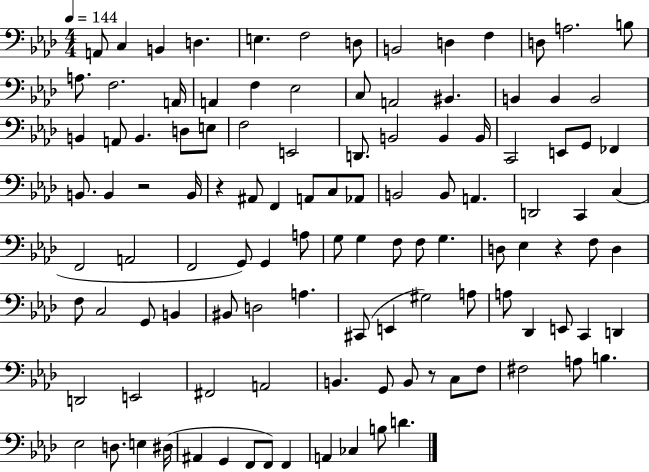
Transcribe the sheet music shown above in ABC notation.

X:1
T:
M:4/4
L:1/8
Q:1/4=144
K:Ab clef=bass
=A,, C,2 =B,,2 =D,3 | =E,3 F,4 =D, | =B,,4 =D,2 F,2 | =D, =A,6 =B, |
=A,3/2 F,6 =A,,/2 | =A,,2 F,2 E,4 | C, =A,,4 ^B,,3 | =B,,2 =B,,2 =B,,4 |
=B,,2 =A,, =B,,3 =D, =E, | F,4 =E,,4 | =D,,3/2 =B,,4 =B,,2 =B,,/2 | C,,4 =E,, G,, _F,,2 |
=B,,3/2 =B,,2 z4 =B,,/2 | z2 ^A,, F,,2 =A,, C, _A,, | =B,,4 =B,, =A,,3 | =D,,4 C,,2 (C,2 |
F,,4 =A,,4 | F,,4 G,,) G,,2 =A, | G, G,2 F, F, G,3 | =D, E,2 z2 F, =D,2 |
F, C,4 G,, =B,,2 | ^B,, =D,4 =A,3 | (^C,, =E,,2 ^G,4) =A, | =A, D,,2 =E,, C,,2 =D,,2 |
=D,,4 =E,,4 | ^F,,4 =A,,4 | =B,,3 G,, =B,, z C, F, | ^F,4 =A, =B,3 |
E,4 =D,3/2 =E,2 (^D,/2 | ^A,,2 G,,2 F,, F,,) F,,2 | =A,,2 _C,2 =B, =D3 |]